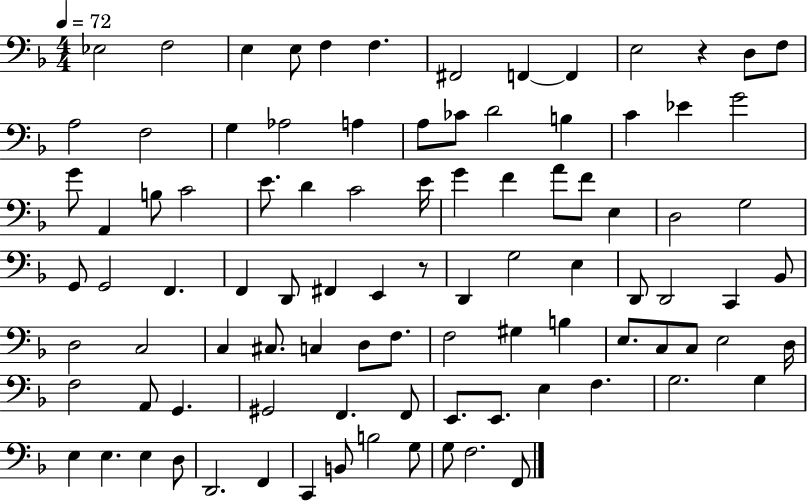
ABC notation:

X:1
T:
M:4/4
L:1/8
Q:1/4=72
K:F clef=bass
_E,4 F,4 | E,2 E, F,2 F,3 | ^F,,4 =F,,2- =F,,2 | E,4 z2 D, F, |
A,4 F,4 | G,2 _A,4 =A,2 | A, _C D4 =B,2 | C2 _E2 G4 |
G A,,2 =B, C4 | E3/2 D2 C4 E/2 | G2 F2 A F E,2 | D,4 G,4 |
G,, G,,4 F,,3 | F,,2 D,, ^F,,2 E,,2 z | D,,2 G,4 E,2 | D,, D,,4 C,,2 B,, |
D,4 C,4 | C,2 ^C,3/2 =C,2 D, F,3/2 | F,4 ^G,2 =B,2 | E,3/2 C, C, E,4 D,/2 |
F,4 A,, G,,3 | ^G,,4 F,,3 F,, | E,,3/2 E,,3/2 E,2 F,3 | G,6 G,2 |
E,2 E,3 E,2 D, | D,,6 F,,2 | C,,2 =B,, =B,4 G, | G, F,6 F,, |]